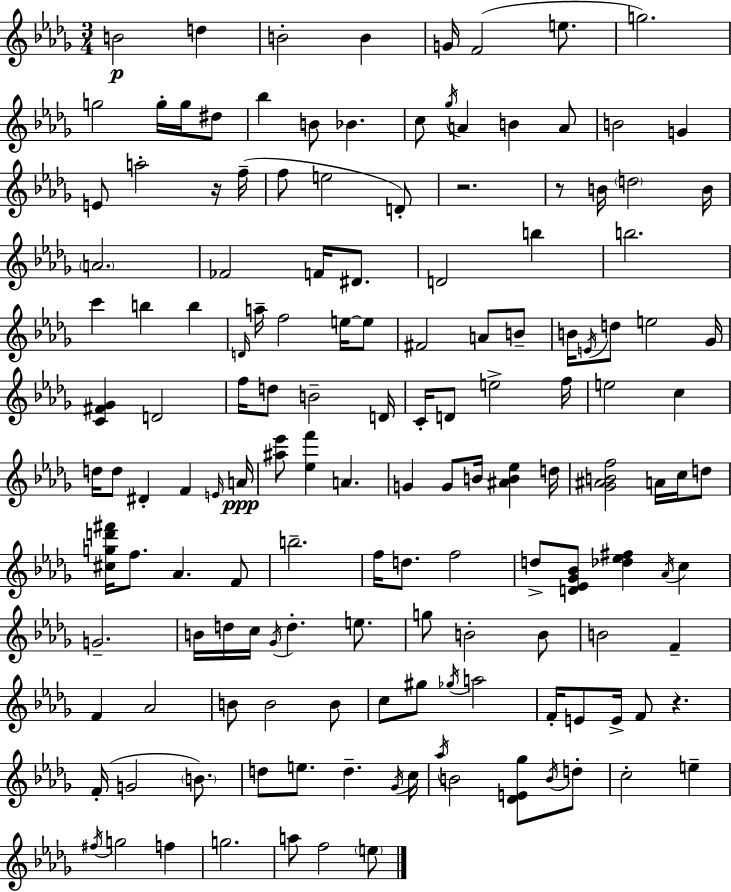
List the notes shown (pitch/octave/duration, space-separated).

B4/h D5/q B4/h B4/q G4/s F4/h E5/e. G5/h. G5/h G5/s G5/s D#5/e Bb5/q B4/e Bb4/q. C5/e {Gb5/s} A4/q B4/q A4/e B4/h G4/q E4/e A5/h R/s F5/s F5/e E5/h D4/e R/h. R/e B4/s D5/h B4/s A4/h. Fb4/h F4/s D#4/e. D4/h B5/q B5/h. C6/q B5/q B5/q {D4/s} A5/s F5/h E5/s E5/e F#4/h A4/e B4/e B4/s {E4/s} D5/e E5/h Gb4/s [C4,F#4,Gb4]/q D4/h F5/s D5/e B4/h D4/s C4/s D4/e E5/h F5/s E5/h C5/q D5/s D5/e D#4/q F4/q {E4/s} A4/s [A#5,Eb6]/e [Eb5,F6]/q A4/q. G4/q G4/e B4/s [A#4,B4,Eb5]/q D5/s [Gb4,A#4,B4,F5]/h A4/s C5/s D5/e [C#5,G5,D6,F#6]/s F5/e. Ab4/q. F4/e B5/h. F5/s D5/e. F5/h D5/e [D4,Eb4,Gb4,Bb4]/e [Db5,Eb5,F#5]/q {Ab4/s} C5/q G4/h. B4/s D5/s C5/s {Gb4/s} D5/q. E5/e. G5/e B4/h B4/e B4/h F4/q F4/q Ab4/h B4/e B4/h B4/e C5/e G#5/e {Gb5/s} A5/h F4/s E4/e E4/s F4/e R/q. F4/s G4/h B4/e. D5/e E5/e. D5/q. {Gb4/s} C5/s {Ab5/s} B4/h [Db4,E4,Gb5]/e {B4/s} D5/e C5/h E5/q {F#5/s} G5/h F5/q G5/h. A5/e F5/h E5/e